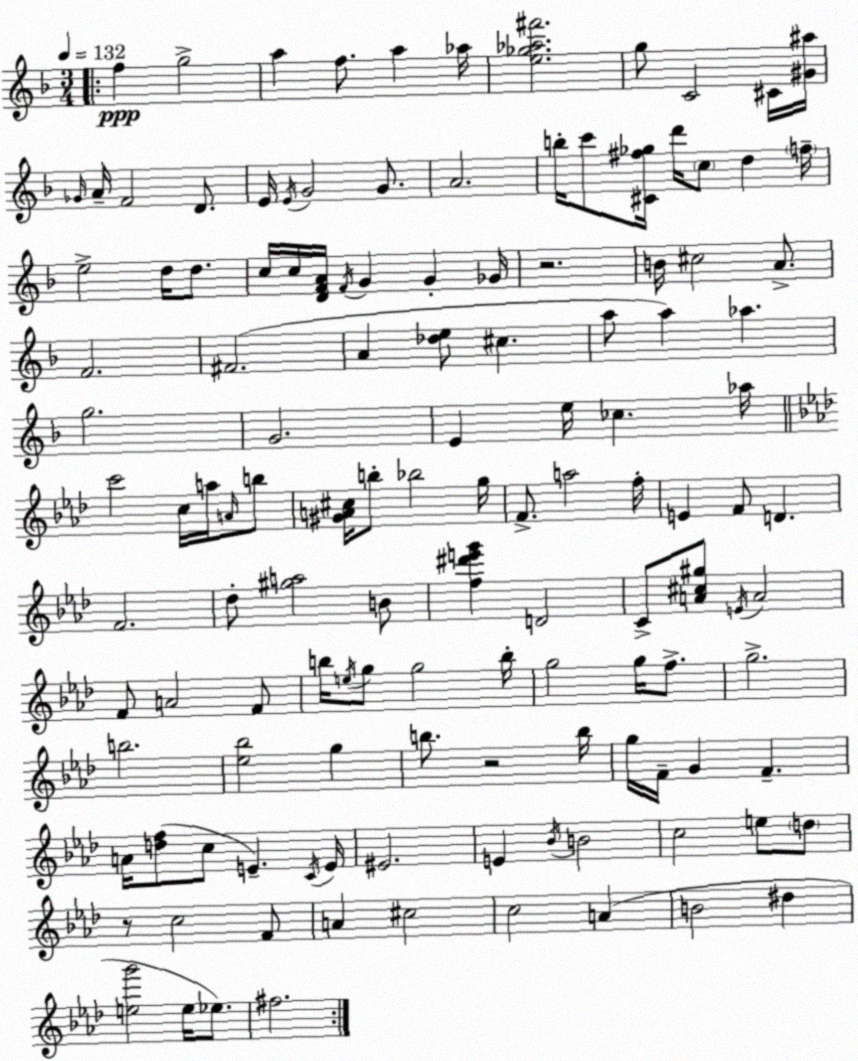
X:1
T:
M:3/4
L:1/8
Q:1/4=132
K:Dm
|: !ppp!f2 !accent!g4 | a2 f3/2 a2 _a/2 | [e_g_a^f']6 | g C4 ^C/2 [^G^a]/2 |
{_G/2} !tenuto!A/2 F4 D3/2 | E/2 {/E/2} G4 G3/2 | A6 | .=b/2 c' [^C^f_g]/2 d'/2 =c d2 !tenuto!=f/2 |
!accent!e4 d/2 d3/2 | c/2 c/2 [DFA]/2 {/F/2} G2 .G2 _G/2 | z6 | =B/2 ^c4 !accent!A3/2 |
F6 | (^F6 | A2 [_de] ^c3 | a a2) _a3 |
g6 | G6 | E2 e/2 _c3 _a/2 ||
K:Fm
c'4 c/2 =a/2 {=A/2} =b | [^G=A^c]/2 .=b _b4 =g/2 | !accent!F3/2 =a4 .f/2 | =E2 F =D3 |
F6 | .d [^g=a]4 =B | [f^d'=e'g']2 =D4 | !accent!C [=A^c^g] {/=E/2} =A4 |
F =A4 F | =b/2 {/=e/2} g g4 .=b/2 | g4 g/2 !accent!f3/2 | !accent!g6 |
=b6 | [eb]4 g2 | =b3/2 z4 =b/2 | g/2 !tenuto!F/2 G2 !tenuto!F3 |
=A/2 ([=df] c !tenuto!=E3) {/C/2} =E/2 | ^E6 | =E2 {/B/2} =B4 | c4 =e =d |
z c4 F | =A2 ^c4 | c4 (=A2 | =B4 ^d2 |
[=eg']4 =e/2 _e3/2) | ^f6 :|